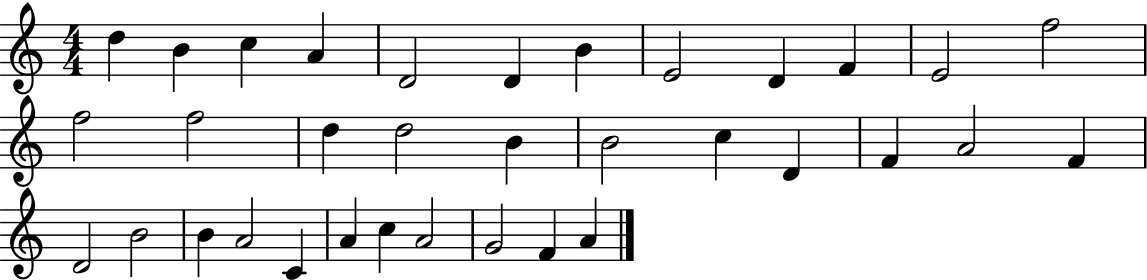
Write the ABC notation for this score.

X:1
T:
M:4/4
L:1/8
K:C
d2 B2 c2 A2 | D4 D2 B2 | E4 D2 F2 | E4 f4 |
f4 f4 | d2 d4 B2 | B4 c2 D2 | F2 A4 F2 |
D4 B4 | B2 A4 C2 | A2 c2 A4 | G4 F2 A2 |]